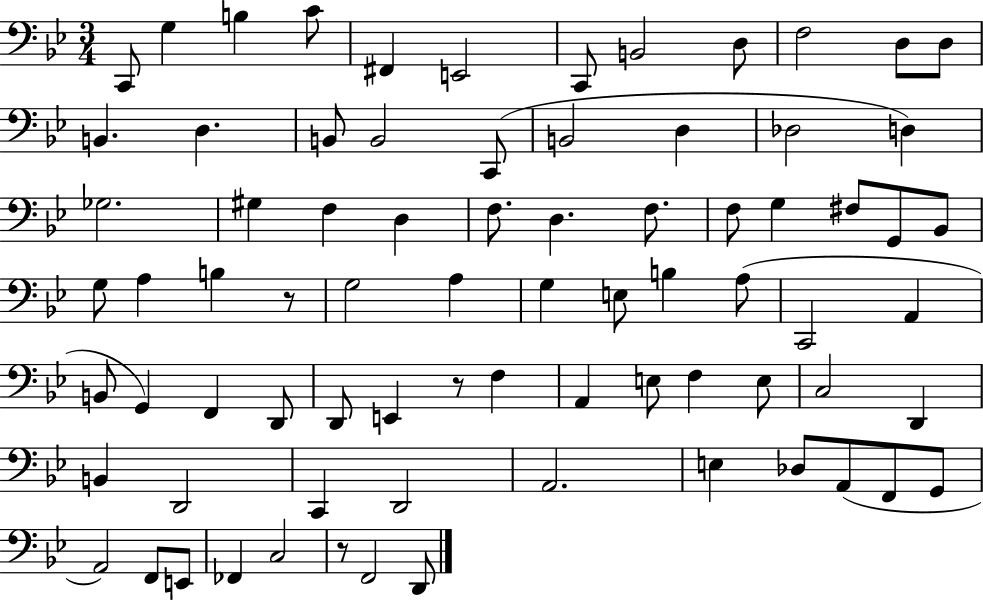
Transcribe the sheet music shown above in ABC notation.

X:1
T:
M:3/4
L:1/8
K:Bb clef=bass
C,, G,2 =B,2 C | ^F,,2 =E,,4 | C,, =B,,4 D, | F,4 D, D, |
=B,,3 D,3 | =B,, =B,,4 (C,, | =B,,4 D,2 | _D,4 =D,2) |
_G,6 | ^G,2 F,2 D,2 | F,3/2 D,3 F,3/2 | F, G,2 ^F, G,, B,, |
G, A,2 =B,2 z | G,4 A,2 | G,2 =E, =B,2 (A, | C,,4 A,,2 |
=B,, G,,2) F,,2 D,, | D,, =E,,2 z F,2 | A,,2 =E, F,2 =E, | C,4 D,,2 |
=B,,2 D,,4 | C,,2 D,,4 | A,,6 | =E,2 _D, (A,, F,, G,, |
A,,4) F,, =E,, | _F,,2 C,4 | z F,,4 D,, |]